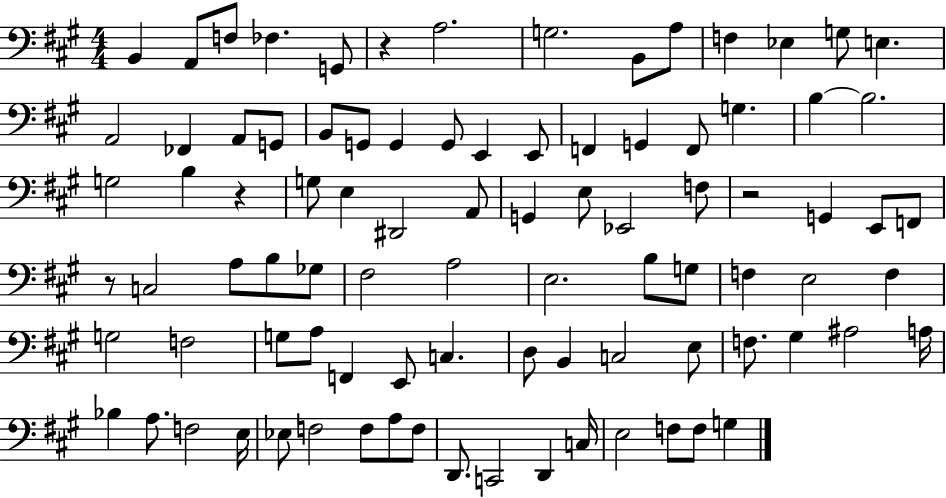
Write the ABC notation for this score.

X:1
T:
M:4/4
L:1/8
K:A clef=bass
B,,2 A,, =F, _F,3 =G,, | z2 A,6 | =G,6 B,, A, | =F,2 _E,2 =G, =E,3 |
A,,4 _F,,2 A,, =G,, | B,, =G,, =G,,2 =G,, E,,2 E,, | =F,,2 =G,,2 =F,, =G,3 | B,2- B,6 |
=G,4 B,2 z2 | =G, E,2 ^D,,4 A,, | =G,,2 E, _E,,4 =F, | z4 =G,,2 E,, =F,, |
z =C,4 A, B, _G, | F,4 A,4 | E,6 B, =G, | =F,2 E,4 =F,2 |
=G,4 =F,4 | =G, A, =F,,2 E,, =C,3 | D, B,,2 =C,4 E, | =F,3/2 G,2 ^A,4 =A,/2 |
_B,2 A,3/2 =F,4 E,/2 | _E, =F,4 =F, A, =F, | D,,3/2 =C,,4 D,,2 =C,/2 | E,4 =F, =F, =G,2 |]